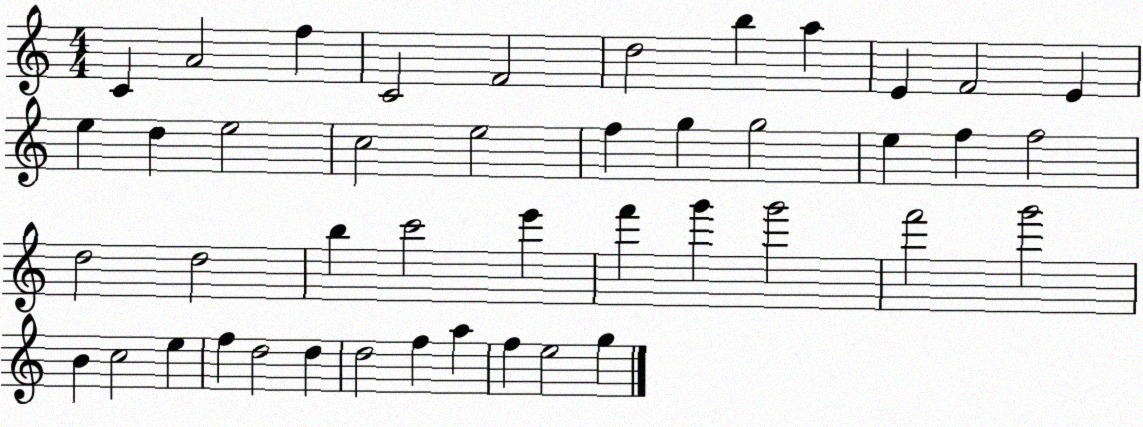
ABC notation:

X:1
T:
M:4/4
L:1/8
K:C
C2 A4 f2 | C4 F4 | d4 b2 a2 | E2 F4 E2 |
e2 d2 e4 | c4 e4 | f2 g2 g4 | e2 f2 f4 |
d4 d4 | b2 c'4 e'2 | f'2 g'2 g'4 | f'4 g'4 |
B2 c4 e2 | f2 d4 d2 | d4 f2 a2 | f2 e4 g2 |]